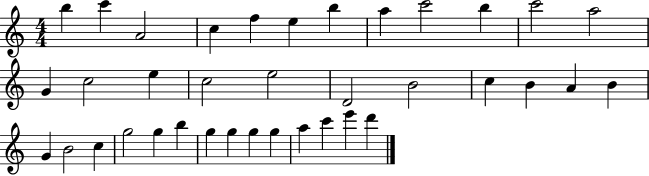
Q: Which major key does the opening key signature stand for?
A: C major